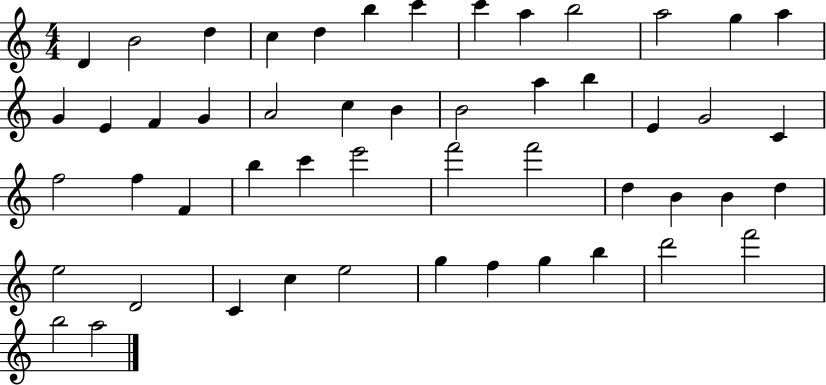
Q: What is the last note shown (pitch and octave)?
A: A5